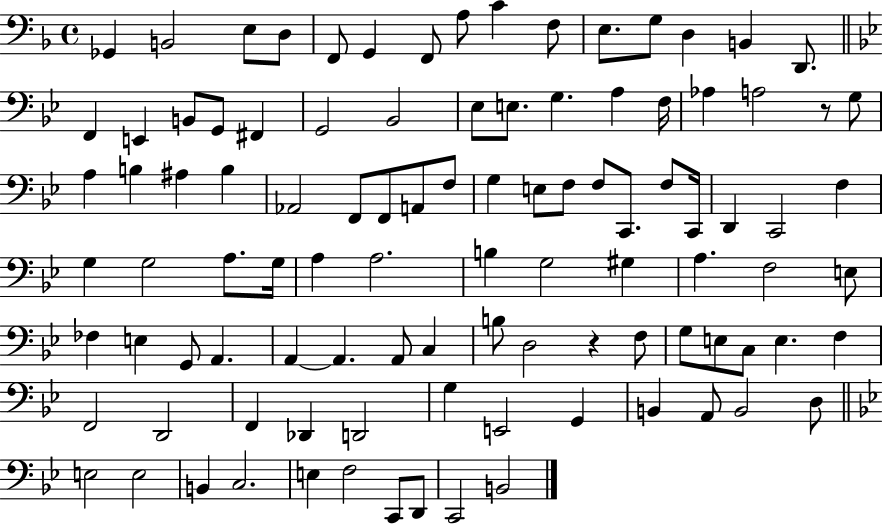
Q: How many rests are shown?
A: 2